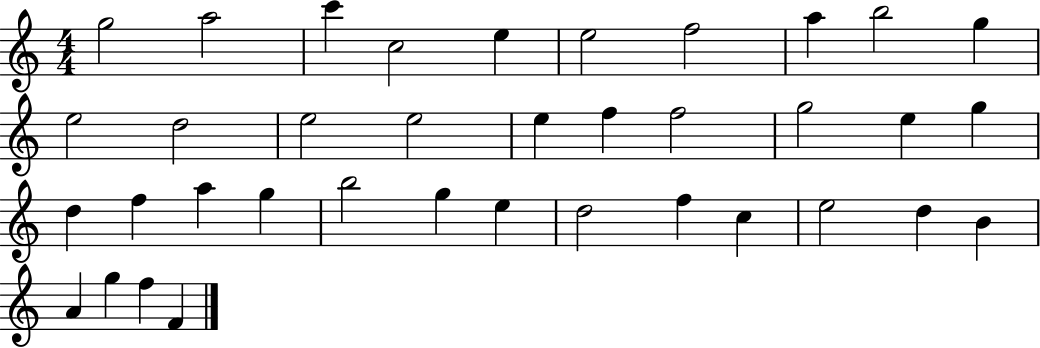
X:1
T:
M:4/4
L:1/8
K:C
g4 a4 | c'2 c4 e2 | e4 f4 | a2 b4 g2 |
e4 d4 | e4 e4 | e2 f2 f4 | g4 e2 g2 |
d2 f2 a2 g2 | b4 g2 e2 | d4 f2 c2 | e4 d2 B2 |
A2 g2 f2 F2 |]